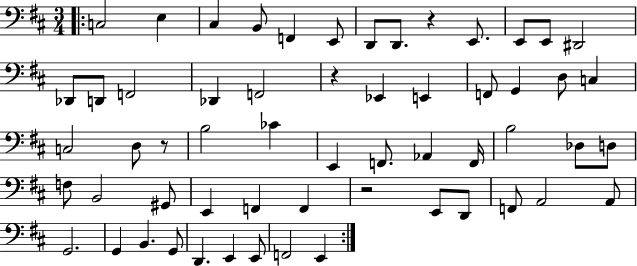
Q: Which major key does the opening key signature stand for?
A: D major